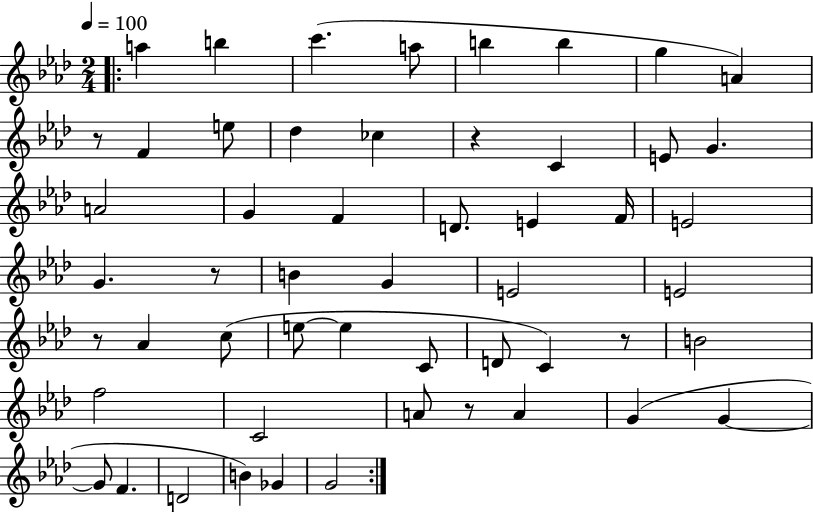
{
  \clef treble
  \numericTimeSignature
  \time 2/4
  \key aes \major
  \tempo 4 = 100
  \repeat volta 2 { \bar ".|:" a''4 b''4 | c'''4.( a''8 | b''4 b''4 | g''4 a'4) | \break r8 f'4 e''8 | des''4 ces''4 | r4 c'4 | e'8 g'4. | \break a'2 | g'4 f'4 | d'8. e'4 f'16 | e'2 | \break g'4. r8 | b'4 g'4 | e'2 | e'2 | \break r8 aes'4 c''8( | e''8~ e''4 c'8 | d'8 c'4) r8 | b'2 | \break f''2 | c'2 | a'8 r8 a'4 | g'4( g'4~ | \break g'8 f'4. | d'2 | b'4) ges'4 | g'2 | \break }
}